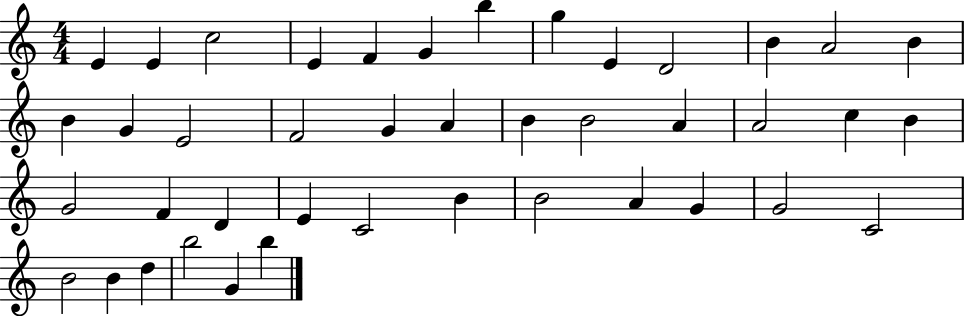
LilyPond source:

{
  \clef treble
  \numericTimeSignature
  \time 4/4
  \key c \major
  e'4 e'4 c''2 | e'4 f'4 g'4 b''4 | g''4 e'4 d'2 | b'4 a'2 b'4 | \break b'4 g'4 e'2 | f'2 g'4 a'4 | b'4 b'2 a'4 | a'2 c''4 b'4 | \break g'2 f'4 d'4 | e'4 c'2 b'4 | b'2 a'4 g'4 | g'2 c'2 | \break b'2 b'4 d''4 | b''2 g'4 b''4 | \bar "|."
}